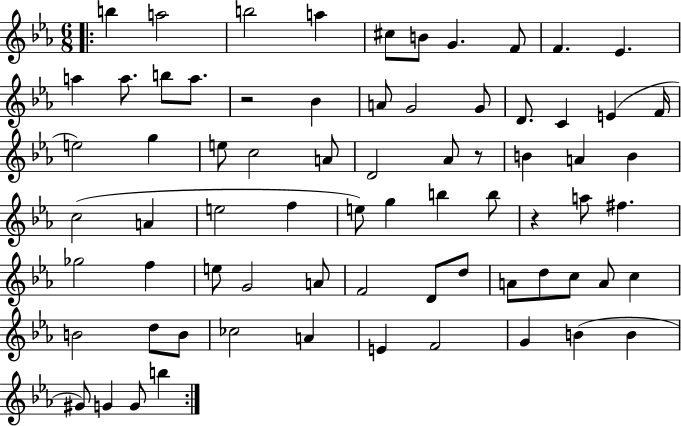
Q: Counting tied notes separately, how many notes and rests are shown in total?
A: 72